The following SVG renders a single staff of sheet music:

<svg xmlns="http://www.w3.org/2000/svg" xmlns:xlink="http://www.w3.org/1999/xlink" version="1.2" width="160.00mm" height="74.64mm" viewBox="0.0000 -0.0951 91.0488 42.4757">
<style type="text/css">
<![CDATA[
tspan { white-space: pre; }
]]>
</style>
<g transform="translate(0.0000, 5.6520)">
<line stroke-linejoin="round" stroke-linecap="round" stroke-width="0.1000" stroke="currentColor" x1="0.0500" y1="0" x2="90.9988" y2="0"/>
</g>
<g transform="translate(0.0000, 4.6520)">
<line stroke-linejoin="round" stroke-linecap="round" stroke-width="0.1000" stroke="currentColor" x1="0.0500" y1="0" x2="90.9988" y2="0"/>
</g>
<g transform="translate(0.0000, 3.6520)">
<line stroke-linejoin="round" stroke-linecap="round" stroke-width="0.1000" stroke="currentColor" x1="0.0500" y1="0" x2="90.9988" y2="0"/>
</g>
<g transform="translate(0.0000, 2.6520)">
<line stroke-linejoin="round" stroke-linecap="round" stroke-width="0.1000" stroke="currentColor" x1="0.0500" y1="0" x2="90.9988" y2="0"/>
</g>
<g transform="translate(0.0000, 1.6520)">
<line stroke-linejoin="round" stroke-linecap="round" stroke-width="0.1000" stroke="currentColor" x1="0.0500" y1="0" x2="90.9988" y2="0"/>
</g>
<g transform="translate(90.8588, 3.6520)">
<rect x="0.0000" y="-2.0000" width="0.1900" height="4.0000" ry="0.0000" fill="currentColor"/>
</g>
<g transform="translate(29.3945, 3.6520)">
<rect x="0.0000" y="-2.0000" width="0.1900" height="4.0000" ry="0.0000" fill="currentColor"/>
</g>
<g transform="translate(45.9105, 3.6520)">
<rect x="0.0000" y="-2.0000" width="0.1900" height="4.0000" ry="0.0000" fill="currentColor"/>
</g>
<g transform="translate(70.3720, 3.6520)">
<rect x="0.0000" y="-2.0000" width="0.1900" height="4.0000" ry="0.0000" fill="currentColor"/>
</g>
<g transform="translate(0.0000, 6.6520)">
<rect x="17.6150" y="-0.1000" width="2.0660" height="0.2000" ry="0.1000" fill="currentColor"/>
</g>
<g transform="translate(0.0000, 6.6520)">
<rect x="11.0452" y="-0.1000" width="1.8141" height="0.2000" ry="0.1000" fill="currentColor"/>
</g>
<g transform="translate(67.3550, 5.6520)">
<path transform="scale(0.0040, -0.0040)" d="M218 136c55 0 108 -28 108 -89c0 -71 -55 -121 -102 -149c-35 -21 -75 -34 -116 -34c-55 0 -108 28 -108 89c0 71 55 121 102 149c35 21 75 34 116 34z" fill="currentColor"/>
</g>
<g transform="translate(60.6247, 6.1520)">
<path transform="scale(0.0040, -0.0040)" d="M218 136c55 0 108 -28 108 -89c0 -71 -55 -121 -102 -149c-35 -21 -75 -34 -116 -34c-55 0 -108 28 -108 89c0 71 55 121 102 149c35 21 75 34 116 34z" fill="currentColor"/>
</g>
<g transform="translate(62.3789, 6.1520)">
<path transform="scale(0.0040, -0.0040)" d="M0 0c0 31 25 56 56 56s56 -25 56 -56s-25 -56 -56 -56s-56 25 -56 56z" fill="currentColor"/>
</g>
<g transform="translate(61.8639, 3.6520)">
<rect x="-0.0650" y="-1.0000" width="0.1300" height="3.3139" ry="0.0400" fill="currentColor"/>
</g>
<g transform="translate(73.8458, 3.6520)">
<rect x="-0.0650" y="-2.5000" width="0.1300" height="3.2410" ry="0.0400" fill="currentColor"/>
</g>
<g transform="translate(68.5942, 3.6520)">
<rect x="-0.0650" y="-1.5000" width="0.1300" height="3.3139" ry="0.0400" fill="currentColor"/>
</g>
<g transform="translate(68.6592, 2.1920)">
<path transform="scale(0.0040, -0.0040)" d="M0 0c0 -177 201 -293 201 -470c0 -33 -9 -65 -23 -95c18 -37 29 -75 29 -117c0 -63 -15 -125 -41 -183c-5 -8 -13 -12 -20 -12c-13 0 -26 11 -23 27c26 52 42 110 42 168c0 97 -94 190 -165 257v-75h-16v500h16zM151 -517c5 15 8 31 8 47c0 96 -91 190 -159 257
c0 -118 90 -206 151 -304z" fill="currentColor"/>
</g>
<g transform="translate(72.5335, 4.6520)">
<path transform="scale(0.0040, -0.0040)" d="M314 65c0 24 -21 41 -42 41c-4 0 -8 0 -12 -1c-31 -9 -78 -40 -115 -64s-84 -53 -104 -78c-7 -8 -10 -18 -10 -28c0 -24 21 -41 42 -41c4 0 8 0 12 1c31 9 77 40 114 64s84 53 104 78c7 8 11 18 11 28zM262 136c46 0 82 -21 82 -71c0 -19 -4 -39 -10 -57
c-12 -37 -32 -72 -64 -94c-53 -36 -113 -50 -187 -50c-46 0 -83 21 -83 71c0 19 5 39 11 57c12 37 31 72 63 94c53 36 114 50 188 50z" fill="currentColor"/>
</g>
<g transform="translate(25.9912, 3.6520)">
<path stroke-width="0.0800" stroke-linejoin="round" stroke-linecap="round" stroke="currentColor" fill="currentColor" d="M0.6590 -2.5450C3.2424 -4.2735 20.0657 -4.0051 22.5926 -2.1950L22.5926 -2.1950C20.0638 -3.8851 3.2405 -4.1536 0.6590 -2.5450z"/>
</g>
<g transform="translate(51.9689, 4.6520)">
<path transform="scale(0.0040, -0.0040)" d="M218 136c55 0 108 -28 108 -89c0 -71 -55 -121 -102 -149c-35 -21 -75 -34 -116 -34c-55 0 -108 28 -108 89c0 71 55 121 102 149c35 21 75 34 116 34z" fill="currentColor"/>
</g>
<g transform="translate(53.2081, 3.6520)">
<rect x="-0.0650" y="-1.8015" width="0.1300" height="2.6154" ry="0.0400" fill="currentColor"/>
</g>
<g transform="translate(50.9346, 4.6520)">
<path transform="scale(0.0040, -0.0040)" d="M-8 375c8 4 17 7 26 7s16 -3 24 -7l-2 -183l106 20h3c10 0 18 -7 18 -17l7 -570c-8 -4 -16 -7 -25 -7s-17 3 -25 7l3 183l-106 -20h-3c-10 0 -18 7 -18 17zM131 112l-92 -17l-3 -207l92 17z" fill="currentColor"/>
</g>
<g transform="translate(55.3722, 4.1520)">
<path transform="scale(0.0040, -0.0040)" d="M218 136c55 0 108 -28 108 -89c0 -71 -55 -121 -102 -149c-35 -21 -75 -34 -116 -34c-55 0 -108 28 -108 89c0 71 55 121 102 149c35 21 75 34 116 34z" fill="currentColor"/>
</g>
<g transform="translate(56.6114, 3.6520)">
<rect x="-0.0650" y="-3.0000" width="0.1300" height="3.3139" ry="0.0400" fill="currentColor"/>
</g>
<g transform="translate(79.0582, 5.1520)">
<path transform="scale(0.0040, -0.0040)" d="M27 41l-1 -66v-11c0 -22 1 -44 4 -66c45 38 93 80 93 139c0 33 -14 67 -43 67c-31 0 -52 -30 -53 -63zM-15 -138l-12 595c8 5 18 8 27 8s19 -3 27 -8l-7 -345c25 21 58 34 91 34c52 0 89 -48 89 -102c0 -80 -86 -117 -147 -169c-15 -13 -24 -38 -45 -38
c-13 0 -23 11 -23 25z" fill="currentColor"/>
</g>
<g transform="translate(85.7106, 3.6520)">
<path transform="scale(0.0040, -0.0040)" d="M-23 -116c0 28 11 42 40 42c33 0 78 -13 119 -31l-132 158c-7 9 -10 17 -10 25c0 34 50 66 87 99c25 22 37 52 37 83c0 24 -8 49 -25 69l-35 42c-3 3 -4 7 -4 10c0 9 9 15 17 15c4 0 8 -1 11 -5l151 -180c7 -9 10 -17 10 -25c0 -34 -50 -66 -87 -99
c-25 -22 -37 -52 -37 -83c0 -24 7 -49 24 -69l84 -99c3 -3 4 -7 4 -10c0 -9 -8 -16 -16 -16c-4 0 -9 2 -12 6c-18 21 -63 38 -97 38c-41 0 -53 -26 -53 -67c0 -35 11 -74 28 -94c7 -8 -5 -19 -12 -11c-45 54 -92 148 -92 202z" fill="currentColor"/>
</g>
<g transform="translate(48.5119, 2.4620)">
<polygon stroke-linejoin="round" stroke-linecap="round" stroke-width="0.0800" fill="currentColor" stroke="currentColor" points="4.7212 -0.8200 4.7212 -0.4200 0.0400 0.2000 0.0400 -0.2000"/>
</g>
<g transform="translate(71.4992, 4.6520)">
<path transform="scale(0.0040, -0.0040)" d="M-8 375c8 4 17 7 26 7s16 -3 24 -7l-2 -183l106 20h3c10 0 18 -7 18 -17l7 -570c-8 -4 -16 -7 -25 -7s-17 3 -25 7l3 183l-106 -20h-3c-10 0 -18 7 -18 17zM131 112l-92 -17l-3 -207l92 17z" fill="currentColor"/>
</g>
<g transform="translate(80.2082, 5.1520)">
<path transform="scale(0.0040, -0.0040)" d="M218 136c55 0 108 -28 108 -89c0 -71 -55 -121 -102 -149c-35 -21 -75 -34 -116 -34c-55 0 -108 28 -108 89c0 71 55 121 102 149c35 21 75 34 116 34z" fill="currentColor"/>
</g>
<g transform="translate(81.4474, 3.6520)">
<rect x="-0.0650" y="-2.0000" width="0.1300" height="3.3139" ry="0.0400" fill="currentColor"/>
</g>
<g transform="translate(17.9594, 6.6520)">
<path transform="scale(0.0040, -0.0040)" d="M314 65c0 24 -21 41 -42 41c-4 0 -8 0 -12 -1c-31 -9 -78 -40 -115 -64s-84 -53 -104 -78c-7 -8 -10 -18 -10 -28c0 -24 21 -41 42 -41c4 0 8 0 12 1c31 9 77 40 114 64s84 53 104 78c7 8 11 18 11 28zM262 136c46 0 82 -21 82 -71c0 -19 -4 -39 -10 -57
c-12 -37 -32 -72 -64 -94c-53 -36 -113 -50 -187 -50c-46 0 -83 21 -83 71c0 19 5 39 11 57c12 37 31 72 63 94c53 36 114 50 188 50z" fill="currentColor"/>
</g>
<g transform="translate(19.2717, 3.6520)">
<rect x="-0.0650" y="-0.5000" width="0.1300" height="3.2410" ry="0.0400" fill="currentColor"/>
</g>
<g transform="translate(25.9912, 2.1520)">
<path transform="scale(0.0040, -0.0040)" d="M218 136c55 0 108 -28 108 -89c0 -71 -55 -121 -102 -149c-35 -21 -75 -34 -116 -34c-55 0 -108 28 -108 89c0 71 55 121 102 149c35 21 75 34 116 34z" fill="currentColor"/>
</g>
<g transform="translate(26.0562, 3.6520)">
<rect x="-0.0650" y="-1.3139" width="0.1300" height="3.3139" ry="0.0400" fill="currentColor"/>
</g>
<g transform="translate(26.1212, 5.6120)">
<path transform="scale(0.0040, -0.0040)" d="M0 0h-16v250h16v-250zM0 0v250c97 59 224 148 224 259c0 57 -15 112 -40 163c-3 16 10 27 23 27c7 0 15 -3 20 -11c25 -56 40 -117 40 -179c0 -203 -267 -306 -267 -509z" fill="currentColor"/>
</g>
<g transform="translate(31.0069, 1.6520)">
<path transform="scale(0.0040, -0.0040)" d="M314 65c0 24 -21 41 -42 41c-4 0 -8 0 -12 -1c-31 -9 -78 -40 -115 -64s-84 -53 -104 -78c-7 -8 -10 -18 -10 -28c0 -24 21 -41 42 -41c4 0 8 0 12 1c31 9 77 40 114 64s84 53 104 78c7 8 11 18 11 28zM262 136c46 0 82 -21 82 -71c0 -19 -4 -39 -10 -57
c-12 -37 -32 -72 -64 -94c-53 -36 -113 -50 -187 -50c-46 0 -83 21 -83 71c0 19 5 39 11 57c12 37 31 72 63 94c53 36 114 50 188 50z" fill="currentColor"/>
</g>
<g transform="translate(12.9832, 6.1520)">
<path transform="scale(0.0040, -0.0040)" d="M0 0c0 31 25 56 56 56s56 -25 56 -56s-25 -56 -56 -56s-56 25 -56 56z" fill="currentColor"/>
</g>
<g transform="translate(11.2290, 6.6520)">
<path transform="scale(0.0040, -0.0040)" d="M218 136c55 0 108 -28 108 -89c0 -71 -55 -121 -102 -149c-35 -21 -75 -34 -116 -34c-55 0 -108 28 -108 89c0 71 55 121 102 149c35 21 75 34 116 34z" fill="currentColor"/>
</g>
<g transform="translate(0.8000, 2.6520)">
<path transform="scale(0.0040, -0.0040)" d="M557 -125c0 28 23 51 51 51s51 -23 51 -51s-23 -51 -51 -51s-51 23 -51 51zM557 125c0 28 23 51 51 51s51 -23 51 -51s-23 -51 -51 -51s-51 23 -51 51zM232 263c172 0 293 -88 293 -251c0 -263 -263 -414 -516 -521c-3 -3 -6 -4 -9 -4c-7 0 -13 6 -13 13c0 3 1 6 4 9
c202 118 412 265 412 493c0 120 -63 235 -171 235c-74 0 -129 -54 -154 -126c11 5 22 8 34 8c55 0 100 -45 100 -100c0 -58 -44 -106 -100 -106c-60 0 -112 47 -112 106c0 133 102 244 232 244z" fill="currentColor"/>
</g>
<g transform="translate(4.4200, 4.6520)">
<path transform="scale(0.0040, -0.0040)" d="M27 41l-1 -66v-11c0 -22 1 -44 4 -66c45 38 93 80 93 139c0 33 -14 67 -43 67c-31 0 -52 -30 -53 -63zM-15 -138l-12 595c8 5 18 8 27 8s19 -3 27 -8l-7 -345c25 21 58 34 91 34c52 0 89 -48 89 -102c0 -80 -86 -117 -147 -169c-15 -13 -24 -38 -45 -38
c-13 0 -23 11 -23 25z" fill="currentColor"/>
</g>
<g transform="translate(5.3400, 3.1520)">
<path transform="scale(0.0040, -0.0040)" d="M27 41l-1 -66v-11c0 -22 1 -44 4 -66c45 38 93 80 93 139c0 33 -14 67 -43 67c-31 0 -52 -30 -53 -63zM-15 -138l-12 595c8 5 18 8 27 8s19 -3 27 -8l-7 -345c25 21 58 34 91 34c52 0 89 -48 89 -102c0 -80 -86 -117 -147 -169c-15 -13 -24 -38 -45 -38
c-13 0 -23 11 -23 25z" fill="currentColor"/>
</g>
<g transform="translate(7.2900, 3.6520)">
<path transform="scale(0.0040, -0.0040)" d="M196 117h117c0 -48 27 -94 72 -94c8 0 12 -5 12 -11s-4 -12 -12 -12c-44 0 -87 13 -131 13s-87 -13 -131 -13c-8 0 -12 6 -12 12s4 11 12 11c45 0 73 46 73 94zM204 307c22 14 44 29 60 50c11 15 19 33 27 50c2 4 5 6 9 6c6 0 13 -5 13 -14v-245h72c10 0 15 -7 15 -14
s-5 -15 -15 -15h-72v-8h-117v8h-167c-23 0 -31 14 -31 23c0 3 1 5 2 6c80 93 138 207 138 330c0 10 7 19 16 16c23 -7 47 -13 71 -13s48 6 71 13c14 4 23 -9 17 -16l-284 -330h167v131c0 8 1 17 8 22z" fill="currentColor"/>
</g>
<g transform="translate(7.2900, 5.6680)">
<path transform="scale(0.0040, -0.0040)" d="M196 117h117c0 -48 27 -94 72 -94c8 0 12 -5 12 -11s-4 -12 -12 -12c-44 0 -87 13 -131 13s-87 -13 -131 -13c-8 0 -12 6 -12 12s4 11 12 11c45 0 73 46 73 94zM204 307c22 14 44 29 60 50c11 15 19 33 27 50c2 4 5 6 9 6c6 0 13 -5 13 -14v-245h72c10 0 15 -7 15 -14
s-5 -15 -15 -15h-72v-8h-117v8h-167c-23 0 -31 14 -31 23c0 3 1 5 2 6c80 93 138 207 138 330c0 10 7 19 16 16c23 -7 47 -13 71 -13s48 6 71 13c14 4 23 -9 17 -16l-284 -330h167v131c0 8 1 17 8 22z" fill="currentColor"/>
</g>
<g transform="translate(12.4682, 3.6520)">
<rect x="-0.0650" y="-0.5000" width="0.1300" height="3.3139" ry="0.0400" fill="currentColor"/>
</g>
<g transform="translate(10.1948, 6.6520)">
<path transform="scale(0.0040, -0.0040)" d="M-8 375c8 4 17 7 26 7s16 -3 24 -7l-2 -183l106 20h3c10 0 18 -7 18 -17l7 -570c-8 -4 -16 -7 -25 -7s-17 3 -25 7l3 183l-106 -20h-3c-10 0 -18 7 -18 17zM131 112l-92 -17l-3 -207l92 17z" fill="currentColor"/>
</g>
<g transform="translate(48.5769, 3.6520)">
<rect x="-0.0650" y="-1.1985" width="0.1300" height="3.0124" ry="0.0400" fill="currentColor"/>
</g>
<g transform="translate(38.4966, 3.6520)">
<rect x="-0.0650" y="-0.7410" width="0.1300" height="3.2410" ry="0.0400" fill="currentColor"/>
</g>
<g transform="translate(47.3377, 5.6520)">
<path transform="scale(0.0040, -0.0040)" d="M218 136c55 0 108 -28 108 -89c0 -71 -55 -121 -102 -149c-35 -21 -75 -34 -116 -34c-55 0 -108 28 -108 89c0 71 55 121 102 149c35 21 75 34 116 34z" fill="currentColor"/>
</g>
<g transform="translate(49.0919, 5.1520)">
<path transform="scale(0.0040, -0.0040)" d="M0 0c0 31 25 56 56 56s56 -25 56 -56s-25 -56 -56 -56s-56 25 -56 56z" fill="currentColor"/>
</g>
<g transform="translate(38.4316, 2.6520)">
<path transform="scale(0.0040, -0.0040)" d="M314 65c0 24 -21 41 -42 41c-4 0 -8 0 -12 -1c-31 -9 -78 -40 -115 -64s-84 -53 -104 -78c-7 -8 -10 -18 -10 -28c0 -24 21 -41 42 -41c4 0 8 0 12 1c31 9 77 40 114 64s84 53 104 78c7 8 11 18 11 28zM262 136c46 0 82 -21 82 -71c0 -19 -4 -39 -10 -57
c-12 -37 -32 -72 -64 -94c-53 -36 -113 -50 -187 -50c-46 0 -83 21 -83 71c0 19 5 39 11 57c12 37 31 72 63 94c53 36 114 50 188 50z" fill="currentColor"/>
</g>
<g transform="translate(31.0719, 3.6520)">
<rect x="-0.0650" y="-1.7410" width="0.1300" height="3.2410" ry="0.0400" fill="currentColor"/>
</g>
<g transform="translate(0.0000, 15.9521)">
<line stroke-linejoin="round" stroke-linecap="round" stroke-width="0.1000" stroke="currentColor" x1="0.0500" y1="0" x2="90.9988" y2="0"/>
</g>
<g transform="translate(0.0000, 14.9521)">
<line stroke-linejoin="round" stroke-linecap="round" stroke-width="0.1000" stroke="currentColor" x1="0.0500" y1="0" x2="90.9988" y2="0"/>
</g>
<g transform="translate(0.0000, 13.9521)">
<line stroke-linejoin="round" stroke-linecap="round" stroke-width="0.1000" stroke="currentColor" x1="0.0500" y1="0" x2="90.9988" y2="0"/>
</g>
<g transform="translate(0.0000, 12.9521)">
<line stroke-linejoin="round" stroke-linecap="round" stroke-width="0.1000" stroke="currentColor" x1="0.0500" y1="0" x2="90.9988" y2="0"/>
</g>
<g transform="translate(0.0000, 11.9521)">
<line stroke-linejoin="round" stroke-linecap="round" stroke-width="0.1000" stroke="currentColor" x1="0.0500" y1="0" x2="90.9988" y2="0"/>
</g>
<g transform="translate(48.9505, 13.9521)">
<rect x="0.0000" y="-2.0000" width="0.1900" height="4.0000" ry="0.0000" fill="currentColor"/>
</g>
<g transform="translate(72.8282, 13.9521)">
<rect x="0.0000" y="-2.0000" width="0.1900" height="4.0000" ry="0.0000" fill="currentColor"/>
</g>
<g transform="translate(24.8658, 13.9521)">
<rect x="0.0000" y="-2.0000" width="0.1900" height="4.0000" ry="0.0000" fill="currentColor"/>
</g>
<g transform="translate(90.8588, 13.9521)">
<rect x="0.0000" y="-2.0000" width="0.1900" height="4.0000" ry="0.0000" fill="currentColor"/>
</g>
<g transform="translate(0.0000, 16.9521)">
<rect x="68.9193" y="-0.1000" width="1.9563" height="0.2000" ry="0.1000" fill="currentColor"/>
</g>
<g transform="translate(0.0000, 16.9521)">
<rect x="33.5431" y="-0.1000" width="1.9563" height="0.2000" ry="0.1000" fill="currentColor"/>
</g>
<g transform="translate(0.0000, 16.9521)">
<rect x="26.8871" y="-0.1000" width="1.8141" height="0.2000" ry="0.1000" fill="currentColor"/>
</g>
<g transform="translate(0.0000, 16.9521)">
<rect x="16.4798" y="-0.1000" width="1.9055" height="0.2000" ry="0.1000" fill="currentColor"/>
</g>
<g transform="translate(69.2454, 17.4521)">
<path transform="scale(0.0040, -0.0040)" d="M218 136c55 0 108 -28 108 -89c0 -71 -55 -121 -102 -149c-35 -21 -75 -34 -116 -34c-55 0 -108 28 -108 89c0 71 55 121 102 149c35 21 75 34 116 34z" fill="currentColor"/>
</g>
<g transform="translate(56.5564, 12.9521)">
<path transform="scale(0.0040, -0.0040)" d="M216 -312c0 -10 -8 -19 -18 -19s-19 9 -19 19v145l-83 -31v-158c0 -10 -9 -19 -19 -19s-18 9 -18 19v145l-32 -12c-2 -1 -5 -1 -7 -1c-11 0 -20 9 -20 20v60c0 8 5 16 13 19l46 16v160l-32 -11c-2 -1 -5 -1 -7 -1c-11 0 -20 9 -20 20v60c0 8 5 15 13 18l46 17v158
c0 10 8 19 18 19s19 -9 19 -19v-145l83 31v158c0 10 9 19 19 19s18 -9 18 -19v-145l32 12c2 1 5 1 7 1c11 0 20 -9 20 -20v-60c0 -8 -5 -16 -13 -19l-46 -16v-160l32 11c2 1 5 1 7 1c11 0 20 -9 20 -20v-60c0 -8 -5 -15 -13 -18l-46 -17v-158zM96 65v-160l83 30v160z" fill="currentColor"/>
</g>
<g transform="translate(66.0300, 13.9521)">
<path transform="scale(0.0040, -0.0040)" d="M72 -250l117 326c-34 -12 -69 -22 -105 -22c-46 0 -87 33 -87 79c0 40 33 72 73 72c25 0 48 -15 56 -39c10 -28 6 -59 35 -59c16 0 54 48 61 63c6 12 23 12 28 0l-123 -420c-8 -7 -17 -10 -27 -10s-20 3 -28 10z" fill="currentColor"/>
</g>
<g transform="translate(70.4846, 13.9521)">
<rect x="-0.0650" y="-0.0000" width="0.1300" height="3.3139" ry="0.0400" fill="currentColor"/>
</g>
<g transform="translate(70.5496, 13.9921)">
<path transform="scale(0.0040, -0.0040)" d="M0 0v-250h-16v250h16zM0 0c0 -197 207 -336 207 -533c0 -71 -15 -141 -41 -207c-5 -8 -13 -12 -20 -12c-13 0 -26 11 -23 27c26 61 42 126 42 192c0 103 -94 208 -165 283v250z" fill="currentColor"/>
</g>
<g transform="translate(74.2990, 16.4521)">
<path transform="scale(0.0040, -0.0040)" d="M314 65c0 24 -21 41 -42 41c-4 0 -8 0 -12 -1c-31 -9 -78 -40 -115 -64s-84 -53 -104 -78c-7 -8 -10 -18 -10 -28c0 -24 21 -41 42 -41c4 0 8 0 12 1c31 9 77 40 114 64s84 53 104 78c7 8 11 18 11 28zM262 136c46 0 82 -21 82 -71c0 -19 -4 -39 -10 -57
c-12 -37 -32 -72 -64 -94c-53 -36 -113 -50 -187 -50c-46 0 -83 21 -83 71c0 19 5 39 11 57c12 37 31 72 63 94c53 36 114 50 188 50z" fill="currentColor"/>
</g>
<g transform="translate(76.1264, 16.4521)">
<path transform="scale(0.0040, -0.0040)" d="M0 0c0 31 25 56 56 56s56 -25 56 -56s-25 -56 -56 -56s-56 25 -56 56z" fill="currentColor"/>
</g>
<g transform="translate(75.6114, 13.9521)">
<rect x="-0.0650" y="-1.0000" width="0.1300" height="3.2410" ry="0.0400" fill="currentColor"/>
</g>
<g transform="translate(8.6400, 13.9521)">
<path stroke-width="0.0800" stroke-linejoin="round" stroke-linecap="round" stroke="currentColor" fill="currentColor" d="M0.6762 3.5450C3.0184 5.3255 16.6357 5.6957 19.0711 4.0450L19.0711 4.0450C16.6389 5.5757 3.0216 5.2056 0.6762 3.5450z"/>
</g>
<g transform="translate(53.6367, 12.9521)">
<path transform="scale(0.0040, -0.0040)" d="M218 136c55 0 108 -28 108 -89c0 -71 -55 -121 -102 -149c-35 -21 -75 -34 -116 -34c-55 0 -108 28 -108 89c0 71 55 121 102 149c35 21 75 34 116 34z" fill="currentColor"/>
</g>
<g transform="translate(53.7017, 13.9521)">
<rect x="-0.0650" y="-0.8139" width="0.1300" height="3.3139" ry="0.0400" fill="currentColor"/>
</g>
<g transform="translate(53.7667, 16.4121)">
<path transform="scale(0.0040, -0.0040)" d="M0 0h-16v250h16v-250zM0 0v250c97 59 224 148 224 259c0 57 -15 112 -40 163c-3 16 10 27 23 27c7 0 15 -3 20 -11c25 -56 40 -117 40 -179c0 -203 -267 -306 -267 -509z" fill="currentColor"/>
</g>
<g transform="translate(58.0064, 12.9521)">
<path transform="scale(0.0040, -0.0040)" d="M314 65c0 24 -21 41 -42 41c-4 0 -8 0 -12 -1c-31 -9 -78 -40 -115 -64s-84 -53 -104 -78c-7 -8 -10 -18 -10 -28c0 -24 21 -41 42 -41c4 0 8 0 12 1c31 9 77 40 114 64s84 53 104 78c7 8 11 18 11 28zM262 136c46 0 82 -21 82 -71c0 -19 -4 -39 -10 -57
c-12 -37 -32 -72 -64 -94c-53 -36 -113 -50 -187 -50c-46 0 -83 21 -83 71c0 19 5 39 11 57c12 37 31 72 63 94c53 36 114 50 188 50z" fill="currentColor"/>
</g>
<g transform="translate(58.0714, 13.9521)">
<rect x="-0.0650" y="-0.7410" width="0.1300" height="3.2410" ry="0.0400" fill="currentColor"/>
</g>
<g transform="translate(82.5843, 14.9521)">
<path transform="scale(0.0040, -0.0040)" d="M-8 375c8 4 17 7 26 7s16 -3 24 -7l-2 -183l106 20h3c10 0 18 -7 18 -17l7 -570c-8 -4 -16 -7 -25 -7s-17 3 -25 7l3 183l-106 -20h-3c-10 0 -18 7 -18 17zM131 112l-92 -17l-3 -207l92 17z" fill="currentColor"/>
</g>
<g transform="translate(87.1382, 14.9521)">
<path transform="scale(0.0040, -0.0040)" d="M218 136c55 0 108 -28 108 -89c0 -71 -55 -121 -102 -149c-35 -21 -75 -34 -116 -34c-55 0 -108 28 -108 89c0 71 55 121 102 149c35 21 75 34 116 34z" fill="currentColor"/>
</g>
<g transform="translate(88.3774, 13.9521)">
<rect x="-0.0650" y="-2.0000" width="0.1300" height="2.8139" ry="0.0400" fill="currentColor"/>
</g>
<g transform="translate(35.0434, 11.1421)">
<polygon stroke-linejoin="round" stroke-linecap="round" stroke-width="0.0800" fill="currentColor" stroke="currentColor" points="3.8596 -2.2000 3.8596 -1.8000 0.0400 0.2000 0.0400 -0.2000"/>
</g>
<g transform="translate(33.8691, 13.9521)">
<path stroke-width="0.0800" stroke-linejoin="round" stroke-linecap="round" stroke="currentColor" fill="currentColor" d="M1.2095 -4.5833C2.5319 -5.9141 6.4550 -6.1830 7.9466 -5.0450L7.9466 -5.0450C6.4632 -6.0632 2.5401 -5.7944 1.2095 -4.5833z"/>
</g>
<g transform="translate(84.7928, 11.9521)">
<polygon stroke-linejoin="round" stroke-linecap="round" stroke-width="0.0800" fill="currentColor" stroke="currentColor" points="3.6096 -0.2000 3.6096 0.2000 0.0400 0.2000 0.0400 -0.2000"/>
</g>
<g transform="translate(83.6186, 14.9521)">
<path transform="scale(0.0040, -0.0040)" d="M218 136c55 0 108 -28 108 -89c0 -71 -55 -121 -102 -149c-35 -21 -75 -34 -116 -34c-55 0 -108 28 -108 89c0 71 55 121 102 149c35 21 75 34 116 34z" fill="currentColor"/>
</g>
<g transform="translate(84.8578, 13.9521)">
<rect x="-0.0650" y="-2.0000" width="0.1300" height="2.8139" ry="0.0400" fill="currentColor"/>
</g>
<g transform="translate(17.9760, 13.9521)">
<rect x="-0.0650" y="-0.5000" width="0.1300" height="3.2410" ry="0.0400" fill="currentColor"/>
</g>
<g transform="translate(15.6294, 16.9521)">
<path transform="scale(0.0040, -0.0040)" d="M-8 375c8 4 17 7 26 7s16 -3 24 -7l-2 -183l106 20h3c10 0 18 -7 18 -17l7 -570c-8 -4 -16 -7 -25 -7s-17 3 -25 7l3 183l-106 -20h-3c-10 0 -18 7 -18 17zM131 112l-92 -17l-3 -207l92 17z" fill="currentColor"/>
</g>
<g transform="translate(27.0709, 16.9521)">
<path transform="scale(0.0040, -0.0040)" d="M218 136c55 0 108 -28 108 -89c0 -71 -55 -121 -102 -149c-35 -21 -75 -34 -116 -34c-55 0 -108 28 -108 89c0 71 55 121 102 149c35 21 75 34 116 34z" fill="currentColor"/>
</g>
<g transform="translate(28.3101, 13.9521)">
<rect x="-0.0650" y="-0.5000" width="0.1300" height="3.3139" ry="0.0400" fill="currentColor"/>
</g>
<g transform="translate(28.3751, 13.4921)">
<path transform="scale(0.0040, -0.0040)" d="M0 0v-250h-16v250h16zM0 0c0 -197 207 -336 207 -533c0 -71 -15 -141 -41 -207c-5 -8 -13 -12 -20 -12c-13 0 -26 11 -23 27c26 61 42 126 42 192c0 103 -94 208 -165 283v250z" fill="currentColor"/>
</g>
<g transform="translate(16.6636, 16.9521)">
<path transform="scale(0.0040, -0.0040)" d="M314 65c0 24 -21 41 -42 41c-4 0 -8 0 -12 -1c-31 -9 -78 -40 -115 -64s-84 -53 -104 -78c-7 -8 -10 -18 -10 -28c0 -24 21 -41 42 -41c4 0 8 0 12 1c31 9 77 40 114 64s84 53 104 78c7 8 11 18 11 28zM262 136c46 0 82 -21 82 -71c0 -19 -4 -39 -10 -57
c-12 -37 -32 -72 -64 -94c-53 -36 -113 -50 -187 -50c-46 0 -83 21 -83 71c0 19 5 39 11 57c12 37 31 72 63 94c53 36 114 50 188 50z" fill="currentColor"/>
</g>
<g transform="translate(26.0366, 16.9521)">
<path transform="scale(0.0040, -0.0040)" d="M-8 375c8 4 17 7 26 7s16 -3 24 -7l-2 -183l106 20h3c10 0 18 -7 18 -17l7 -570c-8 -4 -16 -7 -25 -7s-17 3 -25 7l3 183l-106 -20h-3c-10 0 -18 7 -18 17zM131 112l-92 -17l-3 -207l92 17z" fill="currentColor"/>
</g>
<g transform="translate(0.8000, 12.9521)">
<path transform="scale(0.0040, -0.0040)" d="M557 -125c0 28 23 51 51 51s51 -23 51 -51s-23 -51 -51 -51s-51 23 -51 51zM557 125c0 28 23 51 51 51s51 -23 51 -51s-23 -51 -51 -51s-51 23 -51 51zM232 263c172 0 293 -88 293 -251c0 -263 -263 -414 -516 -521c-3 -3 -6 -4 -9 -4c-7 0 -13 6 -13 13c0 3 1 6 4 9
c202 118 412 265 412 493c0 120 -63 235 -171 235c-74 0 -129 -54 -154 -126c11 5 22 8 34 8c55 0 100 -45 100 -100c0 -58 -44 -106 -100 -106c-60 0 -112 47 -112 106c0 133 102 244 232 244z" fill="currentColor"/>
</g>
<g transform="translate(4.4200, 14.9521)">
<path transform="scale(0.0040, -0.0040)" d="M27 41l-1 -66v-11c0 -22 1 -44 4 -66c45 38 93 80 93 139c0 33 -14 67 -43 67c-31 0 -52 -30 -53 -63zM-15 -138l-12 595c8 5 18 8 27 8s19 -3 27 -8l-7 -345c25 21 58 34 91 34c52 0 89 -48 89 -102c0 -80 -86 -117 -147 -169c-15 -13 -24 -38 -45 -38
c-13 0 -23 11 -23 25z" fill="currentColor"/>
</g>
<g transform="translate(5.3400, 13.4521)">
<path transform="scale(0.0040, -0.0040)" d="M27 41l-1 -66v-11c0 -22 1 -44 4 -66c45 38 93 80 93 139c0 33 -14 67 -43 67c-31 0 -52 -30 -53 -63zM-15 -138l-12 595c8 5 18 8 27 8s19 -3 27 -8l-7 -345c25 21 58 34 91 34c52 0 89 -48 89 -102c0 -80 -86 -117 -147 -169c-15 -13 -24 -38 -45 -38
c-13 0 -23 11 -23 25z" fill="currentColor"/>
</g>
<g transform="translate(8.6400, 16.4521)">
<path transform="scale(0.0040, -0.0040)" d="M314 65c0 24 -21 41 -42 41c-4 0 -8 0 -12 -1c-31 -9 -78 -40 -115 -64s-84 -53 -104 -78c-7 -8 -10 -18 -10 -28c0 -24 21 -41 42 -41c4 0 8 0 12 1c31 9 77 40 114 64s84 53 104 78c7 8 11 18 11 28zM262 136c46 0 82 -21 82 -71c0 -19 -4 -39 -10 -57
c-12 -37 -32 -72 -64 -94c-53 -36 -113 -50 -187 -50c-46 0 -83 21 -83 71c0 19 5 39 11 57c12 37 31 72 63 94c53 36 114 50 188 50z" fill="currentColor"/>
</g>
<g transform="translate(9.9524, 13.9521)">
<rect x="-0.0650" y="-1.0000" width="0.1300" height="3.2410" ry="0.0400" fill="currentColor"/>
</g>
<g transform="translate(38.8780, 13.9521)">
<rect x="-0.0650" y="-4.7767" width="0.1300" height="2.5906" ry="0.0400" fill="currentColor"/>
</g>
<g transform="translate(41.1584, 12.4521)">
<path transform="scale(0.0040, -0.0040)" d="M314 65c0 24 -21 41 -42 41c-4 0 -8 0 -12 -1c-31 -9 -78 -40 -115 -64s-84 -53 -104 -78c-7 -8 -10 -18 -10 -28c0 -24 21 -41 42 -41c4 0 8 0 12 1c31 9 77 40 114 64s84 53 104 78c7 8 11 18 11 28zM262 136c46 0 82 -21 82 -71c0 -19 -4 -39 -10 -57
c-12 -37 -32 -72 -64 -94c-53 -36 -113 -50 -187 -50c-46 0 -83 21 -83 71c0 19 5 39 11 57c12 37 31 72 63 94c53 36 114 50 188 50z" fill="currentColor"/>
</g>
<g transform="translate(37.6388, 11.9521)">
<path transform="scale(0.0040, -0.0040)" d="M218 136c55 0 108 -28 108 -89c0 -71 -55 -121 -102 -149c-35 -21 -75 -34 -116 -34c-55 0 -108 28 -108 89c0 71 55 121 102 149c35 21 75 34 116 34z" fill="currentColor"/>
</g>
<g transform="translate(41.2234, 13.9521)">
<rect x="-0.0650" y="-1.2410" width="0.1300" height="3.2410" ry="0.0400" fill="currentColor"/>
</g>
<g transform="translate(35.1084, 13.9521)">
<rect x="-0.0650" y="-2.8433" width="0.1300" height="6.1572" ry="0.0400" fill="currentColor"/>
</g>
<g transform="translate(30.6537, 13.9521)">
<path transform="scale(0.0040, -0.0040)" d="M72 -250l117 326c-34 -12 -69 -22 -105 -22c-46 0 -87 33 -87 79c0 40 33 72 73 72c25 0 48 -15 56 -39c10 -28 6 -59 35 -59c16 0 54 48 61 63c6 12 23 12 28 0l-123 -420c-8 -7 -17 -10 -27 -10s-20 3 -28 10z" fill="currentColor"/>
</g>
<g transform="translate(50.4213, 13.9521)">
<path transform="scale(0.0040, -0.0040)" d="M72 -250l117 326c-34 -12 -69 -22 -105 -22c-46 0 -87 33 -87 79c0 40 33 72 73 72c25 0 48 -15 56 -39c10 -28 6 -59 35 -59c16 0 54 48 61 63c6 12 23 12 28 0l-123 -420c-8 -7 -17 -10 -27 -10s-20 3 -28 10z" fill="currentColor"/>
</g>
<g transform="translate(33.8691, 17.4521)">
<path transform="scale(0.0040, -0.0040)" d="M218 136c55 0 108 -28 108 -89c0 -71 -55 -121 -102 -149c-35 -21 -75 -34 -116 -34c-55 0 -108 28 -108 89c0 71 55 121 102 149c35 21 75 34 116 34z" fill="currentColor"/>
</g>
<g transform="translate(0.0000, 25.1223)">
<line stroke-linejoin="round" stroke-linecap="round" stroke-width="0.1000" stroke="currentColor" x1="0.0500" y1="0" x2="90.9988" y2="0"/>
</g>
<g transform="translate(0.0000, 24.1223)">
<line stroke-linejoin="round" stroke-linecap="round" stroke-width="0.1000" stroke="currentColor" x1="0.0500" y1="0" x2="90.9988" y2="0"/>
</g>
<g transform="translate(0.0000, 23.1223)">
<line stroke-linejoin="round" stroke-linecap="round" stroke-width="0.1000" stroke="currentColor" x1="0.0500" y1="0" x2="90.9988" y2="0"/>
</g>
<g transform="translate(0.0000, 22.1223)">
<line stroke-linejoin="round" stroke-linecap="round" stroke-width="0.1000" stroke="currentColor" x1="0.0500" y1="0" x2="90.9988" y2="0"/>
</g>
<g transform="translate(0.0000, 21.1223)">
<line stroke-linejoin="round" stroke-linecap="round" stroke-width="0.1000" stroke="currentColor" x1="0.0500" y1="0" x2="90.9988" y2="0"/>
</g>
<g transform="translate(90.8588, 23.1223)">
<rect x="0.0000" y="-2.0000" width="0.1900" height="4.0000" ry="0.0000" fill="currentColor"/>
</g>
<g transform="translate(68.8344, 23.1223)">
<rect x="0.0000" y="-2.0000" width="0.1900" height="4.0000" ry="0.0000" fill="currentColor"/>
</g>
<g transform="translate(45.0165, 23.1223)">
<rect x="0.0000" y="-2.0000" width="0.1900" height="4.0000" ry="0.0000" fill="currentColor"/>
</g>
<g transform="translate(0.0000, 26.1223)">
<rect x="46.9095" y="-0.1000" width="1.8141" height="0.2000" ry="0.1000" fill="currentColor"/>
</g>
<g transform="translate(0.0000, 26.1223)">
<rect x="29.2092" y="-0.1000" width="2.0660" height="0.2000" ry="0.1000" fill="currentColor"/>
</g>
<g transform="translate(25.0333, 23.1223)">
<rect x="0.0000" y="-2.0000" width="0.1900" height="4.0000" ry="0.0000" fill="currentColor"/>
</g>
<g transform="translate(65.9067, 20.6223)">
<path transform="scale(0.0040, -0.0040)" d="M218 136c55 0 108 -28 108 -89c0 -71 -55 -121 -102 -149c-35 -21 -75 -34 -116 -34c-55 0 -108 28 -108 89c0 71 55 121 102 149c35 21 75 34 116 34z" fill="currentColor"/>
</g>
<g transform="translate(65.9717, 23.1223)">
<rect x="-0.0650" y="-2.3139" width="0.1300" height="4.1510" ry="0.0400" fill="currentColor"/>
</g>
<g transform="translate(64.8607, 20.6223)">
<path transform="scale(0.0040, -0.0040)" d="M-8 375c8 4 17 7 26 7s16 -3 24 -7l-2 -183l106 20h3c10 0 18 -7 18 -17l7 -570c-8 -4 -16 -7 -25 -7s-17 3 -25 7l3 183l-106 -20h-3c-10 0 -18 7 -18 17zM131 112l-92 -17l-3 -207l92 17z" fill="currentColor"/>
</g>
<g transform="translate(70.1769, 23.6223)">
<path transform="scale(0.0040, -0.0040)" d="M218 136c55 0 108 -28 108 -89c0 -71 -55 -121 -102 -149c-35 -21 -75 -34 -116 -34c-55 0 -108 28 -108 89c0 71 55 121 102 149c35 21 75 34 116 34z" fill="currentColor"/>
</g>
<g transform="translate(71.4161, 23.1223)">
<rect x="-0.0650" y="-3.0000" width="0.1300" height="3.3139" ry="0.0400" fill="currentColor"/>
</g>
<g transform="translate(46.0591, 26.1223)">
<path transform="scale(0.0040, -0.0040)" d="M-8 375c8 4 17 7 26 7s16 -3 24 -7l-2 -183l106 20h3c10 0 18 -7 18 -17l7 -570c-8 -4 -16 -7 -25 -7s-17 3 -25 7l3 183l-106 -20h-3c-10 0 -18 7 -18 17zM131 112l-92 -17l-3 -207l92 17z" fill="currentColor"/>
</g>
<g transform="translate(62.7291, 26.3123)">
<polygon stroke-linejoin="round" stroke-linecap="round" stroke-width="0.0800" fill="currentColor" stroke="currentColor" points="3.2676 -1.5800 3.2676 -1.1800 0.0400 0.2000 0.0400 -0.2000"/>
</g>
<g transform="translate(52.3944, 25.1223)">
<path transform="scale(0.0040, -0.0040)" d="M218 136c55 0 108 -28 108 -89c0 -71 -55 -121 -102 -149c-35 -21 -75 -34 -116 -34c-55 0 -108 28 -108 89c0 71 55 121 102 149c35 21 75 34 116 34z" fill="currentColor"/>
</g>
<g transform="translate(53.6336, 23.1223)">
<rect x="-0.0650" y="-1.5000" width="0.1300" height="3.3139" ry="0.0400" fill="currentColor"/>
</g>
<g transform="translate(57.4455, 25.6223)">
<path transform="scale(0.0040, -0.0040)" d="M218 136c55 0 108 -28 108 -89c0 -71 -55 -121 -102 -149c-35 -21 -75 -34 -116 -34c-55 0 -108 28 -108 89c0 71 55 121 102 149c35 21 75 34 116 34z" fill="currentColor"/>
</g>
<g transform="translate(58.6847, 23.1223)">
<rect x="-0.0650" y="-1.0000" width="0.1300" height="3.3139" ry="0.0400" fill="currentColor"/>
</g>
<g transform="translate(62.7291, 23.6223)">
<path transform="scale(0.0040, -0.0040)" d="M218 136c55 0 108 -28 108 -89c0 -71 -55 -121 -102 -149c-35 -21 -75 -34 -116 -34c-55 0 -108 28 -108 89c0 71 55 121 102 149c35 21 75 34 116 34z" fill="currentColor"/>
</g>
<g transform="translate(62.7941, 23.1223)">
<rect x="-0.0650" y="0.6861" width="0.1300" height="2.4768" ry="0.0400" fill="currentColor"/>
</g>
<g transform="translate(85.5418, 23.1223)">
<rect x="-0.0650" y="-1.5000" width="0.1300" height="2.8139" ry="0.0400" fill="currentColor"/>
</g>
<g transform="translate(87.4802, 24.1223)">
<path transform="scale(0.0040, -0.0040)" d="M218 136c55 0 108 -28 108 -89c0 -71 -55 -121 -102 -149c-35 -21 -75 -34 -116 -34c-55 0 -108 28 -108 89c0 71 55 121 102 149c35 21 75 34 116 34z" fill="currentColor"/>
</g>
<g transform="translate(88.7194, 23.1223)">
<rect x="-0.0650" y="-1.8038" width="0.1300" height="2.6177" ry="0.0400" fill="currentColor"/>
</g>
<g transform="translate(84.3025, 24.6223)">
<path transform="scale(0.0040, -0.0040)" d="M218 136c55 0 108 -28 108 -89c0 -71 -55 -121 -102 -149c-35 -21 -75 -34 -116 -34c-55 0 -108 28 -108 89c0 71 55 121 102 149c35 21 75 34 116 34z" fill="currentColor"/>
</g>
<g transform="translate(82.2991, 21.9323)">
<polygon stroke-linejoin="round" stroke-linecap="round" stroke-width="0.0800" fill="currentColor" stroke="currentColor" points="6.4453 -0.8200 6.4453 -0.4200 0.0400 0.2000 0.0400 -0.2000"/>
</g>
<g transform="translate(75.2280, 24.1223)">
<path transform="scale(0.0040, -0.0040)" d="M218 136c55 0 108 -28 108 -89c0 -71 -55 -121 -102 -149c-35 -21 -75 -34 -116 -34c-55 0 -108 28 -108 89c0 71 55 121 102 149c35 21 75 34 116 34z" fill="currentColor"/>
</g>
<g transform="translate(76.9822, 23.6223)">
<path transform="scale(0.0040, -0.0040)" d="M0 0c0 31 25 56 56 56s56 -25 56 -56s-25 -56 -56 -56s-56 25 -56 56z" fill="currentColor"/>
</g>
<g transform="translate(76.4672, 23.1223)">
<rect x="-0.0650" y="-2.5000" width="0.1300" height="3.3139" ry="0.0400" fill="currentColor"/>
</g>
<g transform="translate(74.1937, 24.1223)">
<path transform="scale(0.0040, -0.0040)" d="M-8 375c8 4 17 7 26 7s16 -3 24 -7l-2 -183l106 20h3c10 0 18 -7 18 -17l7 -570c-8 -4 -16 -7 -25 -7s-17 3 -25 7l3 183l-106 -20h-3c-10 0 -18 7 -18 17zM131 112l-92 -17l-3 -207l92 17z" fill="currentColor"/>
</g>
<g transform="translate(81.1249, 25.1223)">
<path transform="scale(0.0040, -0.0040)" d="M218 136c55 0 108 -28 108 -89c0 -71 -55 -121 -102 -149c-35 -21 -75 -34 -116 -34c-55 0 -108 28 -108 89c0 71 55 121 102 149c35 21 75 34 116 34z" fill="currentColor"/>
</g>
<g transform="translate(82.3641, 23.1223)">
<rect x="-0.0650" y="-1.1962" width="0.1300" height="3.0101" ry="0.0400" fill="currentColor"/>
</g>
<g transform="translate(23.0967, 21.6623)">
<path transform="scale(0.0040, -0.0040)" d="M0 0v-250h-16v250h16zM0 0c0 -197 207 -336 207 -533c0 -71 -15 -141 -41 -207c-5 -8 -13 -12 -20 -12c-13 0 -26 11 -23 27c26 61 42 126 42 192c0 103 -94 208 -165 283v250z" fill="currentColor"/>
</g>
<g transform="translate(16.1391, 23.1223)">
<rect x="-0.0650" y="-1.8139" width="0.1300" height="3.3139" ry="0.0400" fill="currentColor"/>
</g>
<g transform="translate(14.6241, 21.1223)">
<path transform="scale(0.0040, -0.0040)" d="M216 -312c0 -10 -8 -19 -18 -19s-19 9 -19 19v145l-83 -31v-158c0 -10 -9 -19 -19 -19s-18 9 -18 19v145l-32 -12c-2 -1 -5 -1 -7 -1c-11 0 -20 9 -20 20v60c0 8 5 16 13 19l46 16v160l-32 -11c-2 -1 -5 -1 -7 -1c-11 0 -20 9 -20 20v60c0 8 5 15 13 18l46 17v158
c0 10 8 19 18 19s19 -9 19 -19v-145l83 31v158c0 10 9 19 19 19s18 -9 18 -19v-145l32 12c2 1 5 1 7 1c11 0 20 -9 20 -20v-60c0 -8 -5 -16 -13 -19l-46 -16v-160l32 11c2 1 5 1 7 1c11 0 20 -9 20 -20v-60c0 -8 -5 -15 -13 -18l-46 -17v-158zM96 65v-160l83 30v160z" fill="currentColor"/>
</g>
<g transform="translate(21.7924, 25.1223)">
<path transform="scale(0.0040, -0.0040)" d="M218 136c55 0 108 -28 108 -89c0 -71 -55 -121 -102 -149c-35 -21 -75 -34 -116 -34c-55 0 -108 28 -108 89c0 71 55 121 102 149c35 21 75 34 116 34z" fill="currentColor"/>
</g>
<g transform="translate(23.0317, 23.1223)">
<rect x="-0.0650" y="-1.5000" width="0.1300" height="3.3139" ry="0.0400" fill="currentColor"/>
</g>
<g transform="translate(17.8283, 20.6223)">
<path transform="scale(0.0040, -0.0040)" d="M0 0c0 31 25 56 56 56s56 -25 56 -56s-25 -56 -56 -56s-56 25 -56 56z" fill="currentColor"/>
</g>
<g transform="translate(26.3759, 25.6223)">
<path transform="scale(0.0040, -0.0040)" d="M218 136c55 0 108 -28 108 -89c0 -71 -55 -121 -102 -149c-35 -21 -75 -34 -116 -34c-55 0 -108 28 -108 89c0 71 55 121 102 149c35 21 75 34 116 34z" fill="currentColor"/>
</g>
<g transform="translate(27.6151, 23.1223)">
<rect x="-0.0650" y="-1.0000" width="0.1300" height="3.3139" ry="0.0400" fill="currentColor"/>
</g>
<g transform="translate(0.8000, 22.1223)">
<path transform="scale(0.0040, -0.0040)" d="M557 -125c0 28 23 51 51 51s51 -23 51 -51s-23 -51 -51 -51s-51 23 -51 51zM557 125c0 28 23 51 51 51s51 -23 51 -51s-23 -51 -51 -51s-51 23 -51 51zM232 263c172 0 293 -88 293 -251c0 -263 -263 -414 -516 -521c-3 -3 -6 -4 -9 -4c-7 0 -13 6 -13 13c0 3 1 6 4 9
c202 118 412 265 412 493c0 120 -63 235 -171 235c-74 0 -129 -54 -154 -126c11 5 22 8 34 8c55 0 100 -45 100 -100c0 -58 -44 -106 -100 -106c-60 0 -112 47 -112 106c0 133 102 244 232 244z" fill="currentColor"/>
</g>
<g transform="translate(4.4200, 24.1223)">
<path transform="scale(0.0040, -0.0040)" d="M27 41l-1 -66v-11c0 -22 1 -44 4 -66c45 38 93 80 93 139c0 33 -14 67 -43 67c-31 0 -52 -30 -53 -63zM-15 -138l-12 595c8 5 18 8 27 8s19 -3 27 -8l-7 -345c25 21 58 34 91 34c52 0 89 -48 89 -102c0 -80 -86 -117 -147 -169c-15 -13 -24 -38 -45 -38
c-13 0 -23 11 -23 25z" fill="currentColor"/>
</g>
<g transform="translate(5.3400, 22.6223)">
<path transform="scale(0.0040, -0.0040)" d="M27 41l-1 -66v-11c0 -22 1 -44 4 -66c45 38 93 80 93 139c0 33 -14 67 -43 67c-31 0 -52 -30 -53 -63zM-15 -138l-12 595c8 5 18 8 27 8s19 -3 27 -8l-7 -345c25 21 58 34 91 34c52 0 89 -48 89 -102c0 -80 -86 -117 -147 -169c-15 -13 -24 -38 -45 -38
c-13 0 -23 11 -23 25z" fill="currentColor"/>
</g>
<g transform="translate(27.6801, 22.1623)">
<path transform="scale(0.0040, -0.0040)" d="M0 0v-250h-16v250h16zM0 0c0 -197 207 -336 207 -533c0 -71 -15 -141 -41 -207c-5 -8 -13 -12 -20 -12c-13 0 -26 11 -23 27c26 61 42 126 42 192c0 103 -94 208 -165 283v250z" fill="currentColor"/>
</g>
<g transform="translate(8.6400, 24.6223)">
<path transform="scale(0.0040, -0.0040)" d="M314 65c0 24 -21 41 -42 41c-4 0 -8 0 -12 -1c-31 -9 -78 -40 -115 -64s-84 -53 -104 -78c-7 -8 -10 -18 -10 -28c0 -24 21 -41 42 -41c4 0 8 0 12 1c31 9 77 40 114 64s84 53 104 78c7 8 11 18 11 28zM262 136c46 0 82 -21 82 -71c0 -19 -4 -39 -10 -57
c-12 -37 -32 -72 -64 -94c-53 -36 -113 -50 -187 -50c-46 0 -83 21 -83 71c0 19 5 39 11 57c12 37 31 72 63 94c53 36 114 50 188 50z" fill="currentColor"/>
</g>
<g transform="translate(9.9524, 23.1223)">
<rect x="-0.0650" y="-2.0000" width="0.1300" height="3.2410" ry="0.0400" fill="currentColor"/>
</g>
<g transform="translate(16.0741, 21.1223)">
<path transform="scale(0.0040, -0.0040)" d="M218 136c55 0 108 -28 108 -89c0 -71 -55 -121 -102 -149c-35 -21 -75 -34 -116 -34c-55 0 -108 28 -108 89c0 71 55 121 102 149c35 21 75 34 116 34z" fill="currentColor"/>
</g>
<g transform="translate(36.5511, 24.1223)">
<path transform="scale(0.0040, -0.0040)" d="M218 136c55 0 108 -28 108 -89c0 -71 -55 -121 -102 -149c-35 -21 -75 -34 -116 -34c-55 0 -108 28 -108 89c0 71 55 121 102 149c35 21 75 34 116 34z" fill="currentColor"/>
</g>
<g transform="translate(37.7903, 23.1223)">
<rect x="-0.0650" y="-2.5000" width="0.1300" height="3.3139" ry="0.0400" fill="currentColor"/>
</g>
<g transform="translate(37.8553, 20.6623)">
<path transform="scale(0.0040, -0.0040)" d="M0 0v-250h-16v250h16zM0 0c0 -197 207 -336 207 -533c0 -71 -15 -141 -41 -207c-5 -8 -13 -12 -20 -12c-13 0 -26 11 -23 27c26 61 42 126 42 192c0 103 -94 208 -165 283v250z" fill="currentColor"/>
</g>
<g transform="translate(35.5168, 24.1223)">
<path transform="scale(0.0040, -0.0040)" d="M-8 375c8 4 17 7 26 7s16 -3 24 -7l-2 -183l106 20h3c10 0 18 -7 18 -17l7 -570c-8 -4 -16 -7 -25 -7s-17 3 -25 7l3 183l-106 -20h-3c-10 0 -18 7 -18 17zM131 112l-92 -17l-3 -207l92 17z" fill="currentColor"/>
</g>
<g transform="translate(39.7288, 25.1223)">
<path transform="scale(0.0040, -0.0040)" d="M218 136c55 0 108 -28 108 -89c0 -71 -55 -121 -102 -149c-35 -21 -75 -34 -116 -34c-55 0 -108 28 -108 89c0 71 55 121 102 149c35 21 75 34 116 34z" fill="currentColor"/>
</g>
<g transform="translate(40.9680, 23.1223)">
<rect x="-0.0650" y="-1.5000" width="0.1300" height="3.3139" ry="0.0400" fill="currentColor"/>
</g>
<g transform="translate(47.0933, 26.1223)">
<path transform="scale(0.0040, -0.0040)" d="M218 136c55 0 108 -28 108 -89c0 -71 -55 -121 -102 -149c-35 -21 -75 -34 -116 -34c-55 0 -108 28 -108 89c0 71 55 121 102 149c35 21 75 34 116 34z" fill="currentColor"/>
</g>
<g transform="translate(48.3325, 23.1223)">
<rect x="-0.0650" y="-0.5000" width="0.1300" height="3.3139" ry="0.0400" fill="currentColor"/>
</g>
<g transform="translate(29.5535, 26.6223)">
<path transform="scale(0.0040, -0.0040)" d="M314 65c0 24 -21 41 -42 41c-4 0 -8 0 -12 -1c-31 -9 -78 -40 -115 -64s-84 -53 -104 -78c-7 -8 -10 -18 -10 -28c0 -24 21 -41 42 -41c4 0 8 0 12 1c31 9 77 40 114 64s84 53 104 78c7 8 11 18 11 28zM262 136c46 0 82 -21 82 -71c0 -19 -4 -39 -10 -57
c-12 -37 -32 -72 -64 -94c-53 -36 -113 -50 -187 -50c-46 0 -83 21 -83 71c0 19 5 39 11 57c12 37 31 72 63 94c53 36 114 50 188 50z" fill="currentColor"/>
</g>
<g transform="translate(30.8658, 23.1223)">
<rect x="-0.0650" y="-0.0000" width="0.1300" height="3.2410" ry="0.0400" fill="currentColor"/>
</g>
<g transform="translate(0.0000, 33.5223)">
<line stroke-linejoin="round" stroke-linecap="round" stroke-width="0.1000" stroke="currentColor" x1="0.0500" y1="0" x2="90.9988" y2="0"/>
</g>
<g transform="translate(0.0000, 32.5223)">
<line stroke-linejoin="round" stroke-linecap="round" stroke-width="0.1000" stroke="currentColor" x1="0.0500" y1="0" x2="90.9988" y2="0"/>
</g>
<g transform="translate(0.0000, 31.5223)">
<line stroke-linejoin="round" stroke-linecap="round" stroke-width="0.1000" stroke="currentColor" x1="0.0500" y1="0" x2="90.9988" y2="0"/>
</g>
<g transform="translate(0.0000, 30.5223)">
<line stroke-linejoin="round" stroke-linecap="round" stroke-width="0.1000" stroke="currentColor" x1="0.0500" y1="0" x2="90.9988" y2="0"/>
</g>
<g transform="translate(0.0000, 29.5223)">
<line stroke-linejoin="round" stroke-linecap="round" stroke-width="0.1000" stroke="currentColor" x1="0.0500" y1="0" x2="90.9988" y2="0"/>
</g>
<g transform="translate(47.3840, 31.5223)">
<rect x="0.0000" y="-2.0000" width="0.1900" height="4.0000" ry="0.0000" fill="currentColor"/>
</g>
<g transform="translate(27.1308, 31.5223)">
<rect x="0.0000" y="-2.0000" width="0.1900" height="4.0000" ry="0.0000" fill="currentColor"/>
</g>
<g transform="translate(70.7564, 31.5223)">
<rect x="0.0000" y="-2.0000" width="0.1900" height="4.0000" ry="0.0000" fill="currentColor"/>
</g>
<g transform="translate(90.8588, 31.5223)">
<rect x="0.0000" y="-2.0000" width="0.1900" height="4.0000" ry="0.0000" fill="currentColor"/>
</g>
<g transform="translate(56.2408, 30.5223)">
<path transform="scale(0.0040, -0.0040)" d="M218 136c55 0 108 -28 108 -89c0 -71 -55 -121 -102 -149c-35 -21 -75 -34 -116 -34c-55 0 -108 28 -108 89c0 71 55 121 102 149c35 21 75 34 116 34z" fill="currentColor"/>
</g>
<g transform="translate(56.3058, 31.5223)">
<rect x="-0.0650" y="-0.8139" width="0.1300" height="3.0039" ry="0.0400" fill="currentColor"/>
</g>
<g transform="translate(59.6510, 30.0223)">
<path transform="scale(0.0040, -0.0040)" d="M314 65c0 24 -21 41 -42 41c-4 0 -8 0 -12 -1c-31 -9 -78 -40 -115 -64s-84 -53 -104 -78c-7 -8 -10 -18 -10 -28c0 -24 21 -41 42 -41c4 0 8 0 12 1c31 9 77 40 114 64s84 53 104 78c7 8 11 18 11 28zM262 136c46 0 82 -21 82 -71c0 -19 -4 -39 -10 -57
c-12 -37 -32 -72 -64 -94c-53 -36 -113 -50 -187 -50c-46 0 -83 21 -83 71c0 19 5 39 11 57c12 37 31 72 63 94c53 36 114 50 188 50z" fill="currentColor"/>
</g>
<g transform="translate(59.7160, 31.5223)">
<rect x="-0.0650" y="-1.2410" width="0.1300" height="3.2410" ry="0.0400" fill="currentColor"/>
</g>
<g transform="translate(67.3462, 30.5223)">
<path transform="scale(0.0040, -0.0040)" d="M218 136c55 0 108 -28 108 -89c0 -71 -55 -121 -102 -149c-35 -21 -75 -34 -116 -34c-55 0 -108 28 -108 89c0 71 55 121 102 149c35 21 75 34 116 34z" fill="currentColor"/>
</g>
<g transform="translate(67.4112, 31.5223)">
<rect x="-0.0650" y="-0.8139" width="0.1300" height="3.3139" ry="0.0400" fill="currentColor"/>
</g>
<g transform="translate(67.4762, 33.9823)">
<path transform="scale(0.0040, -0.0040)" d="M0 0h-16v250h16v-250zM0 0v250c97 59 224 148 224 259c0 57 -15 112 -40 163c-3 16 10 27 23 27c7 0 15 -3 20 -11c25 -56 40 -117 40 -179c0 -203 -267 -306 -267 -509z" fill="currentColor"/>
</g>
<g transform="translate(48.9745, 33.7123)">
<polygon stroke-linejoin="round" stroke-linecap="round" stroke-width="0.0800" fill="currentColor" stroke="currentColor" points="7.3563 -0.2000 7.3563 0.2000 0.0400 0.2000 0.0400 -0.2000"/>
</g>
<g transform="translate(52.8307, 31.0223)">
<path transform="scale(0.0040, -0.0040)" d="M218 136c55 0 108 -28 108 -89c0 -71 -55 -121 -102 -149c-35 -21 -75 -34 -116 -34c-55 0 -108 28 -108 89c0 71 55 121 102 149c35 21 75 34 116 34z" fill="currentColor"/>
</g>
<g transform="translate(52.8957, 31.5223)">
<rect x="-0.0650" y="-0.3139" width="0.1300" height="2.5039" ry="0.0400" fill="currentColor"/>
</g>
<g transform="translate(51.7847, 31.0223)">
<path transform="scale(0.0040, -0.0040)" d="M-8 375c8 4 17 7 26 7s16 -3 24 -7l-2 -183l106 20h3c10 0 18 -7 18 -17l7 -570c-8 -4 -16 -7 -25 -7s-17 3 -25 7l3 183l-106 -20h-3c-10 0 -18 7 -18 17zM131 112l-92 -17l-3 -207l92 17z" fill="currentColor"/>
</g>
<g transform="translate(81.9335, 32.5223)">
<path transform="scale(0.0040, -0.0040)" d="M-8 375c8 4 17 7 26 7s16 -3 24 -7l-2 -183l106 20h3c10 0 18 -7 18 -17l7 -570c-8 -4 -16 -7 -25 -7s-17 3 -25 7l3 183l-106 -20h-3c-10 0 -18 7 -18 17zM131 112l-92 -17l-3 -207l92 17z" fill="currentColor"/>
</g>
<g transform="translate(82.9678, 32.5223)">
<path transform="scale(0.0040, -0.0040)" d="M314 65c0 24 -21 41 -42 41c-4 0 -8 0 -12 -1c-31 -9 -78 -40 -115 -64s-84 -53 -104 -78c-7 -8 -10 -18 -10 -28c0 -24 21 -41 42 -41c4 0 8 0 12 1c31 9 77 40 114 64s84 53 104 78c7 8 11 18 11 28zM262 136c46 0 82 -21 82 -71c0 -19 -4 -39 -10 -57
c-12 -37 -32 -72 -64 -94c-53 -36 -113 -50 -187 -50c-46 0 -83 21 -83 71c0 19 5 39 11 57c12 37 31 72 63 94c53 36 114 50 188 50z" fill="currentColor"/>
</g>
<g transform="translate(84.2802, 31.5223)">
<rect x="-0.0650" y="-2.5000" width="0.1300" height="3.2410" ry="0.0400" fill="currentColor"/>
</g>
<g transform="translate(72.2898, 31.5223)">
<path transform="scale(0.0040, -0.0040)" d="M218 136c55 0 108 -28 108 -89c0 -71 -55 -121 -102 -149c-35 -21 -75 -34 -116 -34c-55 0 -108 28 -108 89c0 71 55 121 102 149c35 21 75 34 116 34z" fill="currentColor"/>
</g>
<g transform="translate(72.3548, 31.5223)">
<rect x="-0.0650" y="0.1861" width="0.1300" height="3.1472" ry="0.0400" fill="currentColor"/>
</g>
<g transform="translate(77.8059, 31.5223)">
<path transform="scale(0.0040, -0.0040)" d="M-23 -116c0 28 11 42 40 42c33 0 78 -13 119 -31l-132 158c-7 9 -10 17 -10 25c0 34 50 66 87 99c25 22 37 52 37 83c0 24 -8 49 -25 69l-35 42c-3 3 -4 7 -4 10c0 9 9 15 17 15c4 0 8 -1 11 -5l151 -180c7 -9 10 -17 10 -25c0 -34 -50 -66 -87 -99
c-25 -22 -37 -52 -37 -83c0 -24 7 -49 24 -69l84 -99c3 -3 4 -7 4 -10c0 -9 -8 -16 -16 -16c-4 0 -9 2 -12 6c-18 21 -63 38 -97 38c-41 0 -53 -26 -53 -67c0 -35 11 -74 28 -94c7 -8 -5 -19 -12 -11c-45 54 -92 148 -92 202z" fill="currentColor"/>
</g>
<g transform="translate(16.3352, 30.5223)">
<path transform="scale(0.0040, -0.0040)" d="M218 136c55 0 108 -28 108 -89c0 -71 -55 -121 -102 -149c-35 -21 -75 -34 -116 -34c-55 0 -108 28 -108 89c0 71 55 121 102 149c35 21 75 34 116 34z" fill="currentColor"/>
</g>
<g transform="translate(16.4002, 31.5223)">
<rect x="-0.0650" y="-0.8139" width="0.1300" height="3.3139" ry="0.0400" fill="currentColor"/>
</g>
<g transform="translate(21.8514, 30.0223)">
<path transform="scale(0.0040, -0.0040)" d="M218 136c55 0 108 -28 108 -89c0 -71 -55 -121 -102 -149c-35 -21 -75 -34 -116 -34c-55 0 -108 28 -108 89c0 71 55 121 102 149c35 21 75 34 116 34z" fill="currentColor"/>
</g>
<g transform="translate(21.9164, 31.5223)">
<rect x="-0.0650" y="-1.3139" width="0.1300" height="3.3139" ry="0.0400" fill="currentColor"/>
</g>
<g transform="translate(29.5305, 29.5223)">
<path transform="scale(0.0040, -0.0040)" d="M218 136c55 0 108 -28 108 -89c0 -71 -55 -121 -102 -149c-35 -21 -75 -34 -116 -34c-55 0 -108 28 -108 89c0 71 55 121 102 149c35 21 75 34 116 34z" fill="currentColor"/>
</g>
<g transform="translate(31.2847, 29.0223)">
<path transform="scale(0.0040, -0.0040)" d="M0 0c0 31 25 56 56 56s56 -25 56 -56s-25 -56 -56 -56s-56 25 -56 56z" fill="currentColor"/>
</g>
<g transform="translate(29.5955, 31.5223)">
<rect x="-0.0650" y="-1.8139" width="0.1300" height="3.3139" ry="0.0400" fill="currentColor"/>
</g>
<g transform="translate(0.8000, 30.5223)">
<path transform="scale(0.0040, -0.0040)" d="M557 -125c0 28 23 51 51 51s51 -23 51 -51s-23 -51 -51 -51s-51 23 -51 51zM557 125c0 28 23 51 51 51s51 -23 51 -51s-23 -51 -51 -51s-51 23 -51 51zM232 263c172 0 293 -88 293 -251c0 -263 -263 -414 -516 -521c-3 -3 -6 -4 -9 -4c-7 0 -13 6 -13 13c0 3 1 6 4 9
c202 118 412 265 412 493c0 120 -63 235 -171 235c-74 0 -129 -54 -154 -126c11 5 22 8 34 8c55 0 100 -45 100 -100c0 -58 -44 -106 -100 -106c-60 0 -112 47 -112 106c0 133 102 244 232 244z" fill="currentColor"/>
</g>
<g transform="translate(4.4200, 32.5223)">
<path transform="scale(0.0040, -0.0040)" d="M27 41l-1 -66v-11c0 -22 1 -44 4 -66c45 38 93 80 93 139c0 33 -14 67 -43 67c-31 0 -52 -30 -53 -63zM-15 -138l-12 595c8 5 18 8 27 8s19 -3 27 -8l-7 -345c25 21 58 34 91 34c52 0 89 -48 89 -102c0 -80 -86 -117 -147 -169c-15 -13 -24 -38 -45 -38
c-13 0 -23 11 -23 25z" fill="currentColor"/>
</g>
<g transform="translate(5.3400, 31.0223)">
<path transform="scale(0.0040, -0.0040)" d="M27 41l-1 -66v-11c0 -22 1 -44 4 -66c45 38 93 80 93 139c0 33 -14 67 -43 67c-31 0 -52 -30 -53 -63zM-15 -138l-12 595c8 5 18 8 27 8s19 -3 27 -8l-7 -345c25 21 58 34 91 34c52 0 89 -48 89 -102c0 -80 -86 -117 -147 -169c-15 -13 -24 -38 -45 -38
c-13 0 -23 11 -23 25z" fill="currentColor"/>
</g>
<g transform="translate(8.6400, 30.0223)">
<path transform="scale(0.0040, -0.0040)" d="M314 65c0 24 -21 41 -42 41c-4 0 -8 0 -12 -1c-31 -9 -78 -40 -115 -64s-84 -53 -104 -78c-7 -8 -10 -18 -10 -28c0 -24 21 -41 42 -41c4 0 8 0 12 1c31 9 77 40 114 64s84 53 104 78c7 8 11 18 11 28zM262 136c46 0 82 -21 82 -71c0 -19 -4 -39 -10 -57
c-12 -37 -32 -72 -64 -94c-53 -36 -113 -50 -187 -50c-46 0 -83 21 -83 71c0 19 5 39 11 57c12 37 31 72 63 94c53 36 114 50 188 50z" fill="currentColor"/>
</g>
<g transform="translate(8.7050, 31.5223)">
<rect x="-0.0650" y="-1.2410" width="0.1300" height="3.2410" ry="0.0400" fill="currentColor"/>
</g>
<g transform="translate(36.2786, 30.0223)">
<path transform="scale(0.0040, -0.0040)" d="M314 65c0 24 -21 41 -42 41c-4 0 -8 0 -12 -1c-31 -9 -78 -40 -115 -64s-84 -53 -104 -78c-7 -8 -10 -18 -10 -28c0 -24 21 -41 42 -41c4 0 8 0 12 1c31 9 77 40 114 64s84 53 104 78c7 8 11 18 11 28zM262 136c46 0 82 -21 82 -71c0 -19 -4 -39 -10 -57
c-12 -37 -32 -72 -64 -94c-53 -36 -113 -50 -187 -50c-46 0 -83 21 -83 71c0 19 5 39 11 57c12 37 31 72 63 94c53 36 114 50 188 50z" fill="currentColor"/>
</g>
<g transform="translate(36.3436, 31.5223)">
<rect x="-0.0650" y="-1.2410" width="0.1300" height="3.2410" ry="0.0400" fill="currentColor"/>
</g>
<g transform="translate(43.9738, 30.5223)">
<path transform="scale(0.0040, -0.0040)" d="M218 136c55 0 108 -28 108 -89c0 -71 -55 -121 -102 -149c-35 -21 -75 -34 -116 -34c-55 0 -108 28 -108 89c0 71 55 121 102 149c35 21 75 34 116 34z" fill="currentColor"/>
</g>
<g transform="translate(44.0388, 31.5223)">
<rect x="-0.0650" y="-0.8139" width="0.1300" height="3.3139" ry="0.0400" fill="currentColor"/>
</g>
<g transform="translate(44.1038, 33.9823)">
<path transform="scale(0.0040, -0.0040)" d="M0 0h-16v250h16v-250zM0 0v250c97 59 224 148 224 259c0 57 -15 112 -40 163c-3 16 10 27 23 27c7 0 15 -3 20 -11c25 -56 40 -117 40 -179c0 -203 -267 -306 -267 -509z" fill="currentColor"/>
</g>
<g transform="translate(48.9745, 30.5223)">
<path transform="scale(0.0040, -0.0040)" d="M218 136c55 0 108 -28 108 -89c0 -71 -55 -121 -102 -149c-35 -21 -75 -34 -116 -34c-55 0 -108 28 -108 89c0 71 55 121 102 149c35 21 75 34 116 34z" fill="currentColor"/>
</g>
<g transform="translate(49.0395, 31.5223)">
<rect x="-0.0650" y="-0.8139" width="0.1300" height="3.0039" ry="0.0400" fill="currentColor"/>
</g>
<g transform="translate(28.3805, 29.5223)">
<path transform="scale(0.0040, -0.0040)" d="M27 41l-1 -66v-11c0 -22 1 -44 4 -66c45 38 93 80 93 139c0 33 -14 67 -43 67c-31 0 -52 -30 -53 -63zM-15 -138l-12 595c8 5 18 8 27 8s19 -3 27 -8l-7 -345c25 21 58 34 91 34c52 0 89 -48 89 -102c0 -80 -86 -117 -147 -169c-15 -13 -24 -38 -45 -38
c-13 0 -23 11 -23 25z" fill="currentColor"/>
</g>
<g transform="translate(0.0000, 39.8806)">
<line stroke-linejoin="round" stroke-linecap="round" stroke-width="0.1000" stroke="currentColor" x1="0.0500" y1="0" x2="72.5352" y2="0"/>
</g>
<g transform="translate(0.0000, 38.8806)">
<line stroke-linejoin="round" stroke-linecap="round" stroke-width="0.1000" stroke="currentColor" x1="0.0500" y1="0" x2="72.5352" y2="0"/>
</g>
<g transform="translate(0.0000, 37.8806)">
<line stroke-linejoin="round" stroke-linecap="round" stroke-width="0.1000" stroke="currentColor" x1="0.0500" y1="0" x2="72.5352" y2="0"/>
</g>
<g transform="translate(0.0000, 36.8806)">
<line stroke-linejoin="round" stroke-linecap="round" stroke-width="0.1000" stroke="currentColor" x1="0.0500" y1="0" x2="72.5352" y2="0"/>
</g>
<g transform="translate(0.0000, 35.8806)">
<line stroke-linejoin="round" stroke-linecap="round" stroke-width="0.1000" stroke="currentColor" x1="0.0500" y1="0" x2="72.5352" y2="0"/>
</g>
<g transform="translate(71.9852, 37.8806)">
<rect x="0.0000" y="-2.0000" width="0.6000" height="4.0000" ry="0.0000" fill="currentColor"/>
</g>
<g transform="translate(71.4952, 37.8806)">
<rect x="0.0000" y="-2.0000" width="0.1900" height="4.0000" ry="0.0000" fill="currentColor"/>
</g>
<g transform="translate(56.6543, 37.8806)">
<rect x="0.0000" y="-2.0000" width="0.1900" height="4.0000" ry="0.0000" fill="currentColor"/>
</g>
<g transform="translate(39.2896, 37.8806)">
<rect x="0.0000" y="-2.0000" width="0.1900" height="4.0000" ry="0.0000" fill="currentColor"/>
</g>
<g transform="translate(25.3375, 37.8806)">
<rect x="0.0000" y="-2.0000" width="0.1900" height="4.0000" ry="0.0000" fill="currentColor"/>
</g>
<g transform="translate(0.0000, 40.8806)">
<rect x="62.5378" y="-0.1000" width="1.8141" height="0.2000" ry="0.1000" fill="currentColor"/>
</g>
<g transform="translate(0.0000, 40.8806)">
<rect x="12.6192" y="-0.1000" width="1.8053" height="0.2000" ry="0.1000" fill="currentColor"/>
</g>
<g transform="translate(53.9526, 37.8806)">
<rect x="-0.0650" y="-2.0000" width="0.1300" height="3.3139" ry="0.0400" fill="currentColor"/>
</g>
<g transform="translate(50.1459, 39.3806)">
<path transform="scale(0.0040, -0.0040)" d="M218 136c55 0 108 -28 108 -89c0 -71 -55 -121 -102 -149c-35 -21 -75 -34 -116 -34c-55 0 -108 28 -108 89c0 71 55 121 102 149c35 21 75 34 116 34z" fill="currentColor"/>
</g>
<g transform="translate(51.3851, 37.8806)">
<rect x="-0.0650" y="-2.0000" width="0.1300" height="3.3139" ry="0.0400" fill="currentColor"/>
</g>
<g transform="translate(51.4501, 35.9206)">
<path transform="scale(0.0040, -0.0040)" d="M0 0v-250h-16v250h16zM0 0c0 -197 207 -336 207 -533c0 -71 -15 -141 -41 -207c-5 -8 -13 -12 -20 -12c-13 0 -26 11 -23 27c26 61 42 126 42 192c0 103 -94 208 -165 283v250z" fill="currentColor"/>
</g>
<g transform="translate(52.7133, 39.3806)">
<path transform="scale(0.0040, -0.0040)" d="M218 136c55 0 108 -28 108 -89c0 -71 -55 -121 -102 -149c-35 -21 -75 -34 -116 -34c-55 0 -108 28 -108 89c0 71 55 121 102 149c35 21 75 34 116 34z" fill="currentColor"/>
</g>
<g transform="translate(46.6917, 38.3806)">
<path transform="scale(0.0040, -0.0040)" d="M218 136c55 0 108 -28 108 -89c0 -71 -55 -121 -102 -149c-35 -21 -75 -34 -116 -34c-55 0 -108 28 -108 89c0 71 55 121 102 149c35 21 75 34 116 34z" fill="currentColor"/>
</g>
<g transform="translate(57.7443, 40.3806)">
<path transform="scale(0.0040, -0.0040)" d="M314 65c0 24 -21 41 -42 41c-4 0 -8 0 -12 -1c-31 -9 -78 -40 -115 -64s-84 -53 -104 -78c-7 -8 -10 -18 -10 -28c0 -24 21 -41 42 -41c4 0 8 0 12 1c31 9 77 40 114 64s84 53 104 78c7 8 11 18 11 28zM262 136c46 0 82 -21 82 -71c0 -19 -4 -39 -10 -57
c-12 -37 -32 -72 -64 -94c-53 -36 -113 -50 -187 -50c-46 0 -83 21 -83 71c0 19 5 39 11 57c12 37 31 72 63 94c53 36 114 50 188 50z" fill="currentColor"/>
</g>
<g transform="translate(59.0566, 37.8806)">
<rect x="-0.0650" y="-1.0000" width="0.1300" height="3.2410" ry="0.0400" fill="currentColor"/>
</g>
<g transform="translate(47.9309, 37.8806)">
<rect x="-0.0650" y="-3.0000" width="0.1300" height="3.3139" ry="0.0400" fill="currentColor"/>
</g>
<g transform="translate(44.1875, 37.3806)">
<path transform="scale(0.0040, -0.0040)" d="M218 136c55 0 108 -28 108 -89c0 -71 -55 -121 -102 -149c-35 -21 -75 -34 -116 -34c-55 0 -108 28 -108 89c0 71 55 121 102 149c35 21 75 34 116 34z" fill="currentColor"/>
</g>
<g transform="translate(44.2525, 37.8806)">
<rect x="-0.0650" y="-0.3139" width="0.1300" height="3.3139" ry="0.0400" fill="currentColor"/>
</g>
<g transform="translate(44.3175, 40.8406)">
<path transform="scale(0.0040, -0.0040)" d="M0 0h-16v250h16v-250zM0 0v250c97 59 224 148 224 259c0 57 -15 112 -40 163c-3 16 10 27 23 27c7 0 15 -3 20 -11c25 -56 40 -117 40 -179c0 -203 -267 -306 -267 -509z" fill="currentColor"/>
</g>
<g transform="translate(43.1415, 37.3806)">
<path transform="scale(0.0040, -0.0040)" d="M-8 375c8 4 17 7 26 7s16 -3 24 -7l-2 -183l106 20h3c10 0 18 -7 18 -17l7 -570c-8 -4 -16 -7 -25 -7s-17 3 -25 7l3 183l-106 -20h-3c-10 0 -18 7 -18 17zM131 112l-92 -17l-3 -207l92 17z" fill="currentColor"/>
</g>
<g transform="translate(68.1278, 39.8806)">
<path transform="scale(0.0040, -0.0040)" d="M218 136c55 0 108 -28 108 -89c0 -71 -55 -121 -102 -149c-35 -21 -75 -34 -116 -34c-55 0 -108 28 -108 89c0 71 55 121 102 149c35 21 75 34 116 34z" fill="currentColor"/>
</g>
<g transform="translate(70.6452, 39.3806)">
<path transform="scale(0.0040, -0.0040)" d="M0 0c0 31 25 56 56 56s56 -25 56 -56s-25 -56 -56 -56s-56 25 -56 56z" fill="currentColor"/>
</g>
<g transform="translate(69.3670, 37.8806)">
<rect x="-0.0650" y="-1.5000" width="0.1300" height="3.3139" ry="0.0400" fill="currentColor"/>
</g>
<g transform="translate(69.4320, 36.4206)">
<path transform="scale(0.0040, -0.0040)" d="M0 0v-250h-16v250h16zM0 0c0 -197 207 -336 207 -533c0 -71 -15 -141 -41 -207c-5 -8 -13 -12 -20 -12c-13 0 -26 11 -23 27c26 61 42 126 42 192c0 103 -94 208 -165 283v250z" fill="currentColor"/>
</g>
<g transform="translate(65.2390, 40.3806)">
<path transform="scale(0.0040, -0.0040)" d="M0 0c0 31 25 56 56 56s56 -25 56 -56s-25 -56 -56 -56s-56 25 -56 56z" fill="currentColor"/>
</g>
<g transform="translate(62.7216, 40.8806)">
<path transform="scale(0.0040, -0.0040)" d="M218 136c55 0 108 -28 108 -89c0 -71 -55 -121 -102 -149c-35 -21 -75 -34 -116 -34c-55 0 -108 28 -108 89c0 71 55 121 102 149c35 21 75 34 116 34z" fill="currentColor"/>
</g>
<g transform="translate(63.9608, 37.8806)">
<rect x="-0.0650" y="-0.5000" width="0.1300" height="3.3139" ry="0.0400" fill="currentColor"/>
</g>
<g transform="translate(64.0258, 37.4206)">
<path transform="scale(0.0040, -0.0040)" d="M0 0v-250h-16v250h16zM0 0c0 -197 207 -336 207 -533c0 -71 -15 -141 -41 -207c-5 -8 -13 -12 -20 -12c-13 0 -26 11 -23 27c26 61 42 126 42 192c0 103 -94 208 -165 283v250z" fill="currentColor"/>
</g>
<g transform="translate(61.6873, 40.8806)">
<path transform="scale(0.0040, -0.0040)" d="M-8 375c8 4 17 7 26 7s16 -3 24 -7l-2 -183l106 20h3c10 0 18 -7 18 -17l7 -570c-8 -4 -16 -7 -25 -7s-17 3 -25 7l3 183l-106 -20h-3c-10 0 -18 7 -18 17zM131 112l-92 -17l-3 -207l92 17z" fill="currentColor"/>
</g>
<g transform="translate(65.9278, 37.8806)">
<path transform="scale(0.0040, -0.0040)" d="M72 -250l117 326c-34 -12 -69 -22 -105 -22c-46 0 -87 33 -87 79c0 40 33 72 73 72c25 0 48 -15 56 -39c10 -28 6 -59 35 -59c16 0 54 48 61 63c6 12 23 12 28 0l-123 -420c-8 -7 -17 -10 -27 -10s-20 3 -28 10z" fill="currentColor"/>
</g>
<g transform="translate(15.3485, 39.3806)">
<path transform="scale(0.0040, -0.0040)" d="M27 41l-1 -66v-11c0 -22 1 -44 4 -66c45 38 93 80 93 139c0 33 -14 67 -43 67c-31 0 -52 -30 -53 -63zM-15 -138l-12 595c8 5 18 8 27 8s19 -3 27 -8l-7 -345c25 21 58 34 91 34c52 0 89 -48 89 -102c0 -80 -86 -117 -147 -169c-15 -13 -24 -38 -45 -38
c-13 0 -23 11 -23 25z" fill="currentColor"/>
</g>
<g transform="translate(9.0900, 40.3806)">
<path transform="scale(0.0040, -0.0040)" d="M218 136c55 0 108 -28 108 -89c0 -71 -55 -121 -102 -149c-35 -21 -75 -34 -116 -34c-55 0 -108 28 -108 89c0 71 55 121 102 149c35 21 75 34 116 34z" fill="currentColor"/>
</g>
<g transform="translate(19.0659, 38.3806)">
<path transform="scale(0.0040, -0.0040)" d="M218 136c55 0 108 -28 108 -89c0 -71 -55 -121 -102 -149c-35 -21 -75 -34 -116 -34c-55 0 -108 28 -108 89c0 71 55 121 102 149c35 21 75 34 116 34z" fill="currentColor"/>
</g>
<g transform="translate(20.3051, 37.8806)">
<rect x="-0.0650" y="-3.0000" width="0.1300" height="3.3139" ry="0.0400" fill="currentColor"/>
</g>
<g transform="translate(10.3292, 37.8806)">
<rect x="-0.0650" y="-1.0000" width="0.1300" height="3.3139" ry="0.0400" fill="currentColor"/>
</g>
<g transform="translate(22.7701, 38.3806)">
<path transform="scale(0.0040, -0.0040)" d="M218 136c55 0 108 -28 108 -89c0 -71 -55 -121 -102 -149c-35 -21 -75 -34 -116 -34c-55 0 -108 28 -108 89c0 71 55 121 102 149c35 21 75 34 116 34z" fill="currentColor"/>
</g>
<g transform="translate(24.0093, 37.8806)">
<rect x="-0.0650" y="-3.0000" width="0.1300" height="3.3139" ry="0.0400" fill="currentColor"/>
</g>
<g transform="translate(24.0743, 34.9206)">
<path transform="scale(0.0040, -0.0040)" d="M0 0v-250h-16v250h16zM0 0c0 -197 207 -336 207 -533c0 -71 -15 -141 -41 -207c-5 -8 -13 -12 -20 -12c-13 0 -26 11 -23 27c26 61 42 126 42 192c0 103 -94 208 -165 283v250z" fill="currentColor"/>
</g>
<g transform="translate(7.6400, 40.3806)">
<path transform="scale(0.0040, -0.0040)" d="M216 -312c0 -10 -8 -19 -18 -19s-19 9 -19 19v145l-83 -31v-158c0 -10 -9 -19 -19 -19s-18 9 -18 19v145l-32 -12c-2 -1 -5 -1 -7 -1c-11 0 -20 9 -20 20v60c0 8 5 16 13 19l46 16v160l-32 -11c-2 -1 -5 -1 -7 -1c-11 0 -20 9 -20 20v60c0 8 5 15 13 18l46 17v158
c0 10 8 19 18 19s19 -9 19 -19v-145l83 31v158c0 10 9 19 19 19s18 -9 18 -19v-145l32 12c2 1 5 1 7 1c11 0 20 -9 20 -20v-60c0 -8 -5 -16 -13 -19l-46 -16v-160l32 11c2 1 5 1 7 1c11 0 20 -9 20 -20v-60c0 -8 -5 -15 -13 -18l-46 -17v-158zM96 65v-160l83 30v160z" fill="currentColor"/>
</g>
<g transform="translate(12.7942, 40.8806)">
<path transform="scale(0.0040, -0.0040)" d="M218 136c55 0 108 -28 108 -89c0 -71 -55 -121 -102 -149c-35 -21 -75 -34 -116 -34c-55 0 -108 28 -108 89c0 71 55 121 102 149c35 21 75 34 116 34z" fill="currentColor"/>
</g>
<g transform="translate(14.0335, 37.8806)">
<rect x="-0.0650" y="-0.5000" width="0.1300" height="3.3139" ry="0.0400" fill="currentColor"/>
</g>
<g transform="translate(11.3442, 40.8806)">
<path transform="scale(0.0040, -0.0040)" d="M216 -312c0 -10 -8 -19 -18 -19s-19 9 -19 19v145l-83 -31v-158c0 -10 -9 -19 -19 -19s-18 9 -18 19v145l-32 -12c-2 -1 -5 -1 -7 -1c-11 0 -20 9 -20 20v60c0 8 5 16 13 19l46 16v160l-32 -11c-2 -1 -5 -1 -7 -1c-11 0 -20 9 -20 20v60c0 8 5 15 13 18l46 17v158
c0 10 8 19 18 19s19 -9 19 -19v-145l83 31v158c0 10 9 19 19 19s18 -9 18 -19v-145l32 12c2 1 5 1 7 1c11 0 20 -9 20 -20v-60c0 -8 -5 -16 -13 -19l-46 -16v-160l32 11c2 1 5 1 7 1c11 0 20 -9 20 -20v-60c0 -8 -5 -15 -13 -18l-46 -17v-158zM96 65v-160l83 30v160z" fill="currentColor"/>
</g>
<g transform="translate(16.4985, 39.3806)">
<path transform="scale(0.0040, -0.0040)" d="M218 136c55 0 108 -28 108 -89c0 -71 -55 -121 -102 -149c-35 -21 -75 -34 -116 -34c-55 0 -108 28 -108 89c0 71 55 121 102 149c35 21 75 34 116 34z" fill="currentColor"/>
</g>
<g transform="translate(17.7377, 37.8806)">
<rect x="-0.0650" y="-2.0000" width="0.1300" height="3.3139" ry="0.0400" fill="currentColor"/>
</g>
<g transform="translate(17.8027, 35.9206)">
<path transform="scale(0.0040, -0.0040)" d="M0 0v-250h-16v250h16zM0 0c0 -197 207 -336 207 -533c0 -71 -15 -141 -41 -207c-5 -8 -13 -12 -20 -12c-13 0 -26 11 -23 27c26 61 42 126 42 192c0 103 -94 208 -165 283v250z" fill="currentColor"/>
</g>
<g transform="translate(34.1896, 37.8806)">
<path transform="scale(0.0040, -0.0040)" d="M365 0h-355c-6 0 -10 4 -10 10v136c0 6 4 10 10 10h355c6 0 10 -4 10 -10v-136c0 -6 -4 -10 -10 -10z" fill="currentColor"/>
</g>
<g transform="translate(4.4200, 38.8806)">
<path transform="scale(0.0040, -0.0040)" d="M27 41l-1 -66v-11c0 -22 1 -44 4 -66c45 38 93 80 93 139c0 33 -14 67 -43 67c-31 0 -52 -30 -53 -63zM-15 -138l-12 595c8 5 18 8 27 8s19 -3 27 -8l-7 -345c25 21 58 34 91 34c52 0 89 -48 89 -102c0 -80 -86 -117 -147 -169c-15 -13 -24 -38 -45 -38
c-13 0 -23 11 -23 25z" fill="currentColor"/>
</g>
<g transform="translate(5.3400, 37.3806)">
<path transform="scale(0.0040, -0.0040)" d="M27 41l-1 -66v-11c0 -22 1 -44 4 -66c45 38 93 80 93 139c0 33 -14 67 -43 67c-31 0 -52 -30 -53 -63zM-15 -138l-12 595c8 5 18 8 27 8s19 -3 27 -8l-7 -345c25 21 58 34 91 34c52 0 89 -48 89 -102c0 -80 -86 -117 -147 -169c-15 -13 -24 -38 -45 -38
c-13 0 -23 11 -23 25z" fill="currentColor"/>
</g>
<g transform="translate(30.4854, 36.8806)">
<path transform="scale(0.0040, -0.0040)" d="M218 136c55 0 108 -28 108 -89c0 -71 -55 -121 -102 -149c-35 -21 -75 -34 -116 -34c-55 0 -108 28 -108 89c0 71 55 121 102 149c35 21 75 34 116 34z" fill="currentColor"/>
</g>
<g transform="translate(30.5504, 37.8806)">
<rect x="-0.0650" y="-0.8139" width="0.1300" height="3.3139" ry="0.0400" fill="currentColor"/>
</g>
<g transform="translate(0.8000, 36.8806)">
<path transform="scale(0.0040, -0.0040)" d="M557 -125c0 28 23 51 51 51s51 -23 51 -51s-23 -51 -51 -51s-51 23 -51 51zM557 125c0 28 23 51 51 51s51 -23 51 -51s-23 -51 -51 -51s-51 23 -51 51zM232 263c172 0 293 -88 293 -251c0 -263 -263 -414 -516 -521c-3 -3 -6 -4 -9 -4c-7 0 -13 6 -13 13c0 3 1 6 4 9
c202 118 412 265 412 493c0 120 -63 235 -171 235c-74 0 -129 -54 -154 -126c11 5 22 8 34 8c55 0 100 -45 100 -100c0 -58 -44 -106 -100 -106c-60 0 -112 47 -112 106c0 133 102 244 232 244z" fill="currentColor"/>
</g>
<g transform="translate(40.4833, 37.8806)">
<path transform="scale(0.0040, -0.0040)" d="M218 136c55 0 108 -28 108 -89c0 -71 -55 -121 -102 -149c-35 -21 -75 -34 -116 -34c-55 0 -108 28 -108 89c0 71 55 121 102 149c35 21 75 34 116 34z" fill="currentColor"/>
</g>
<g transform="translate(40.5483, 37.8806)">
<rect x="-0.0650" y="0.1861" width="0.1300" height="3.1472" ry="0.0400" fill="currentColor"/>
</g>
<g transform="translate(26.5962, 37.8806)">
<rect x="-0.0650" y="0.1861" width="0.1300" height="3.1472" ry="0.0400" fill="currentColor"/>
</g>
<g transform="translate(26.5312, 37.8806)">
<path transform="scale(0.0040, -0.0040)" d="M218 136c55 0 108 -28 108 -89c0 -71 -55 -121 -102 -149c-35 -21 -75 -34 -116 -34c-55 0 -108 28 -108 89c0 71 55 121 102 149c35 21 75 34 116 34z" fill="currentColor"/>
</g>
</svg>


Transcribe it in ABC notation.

X:1
T:
M:4/4
L:1/8
K:Bb clef=bass
=E,,3 =E,,4 (G, | A,4 F,4 | G,,3/2) =B,, C,2 F,,3 G,,/2 | =B,,4 _A,,2 z2 |
(F,,4 =E,,4 | =E,,) z (D,, A, G,4) | z F, ^F,4 z D,, | F,,6 =B,, =B,, |
A,,4 ^A,3 G,, | F,, D,,4 =B,, G,,2 | =E,,2 G,,2 F,,2 C, =B, | C,2 =B,,3 G,, A,, =B,, |
G,4 F,2 G,2 | _A,3 G,4 F, | F, =E, F, G,4 F, | D,2 z2 =B,,4 |
^F,,2 ^E,,2 _A,, C,2 C, | D,2 F,2 z4 | D,2 =E, C,2 A,, A,,2 | F,,4 =E,,3/2 z G,,3/2 |]